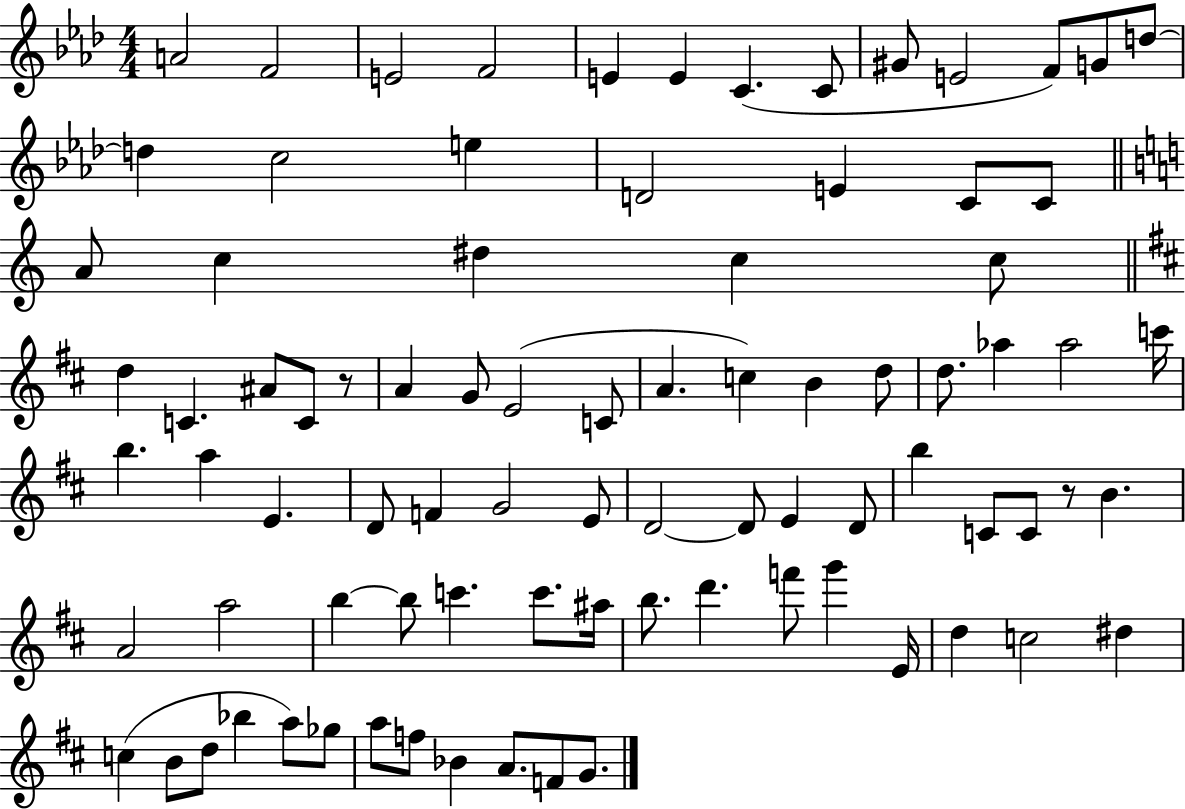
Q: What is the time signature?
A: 4/4